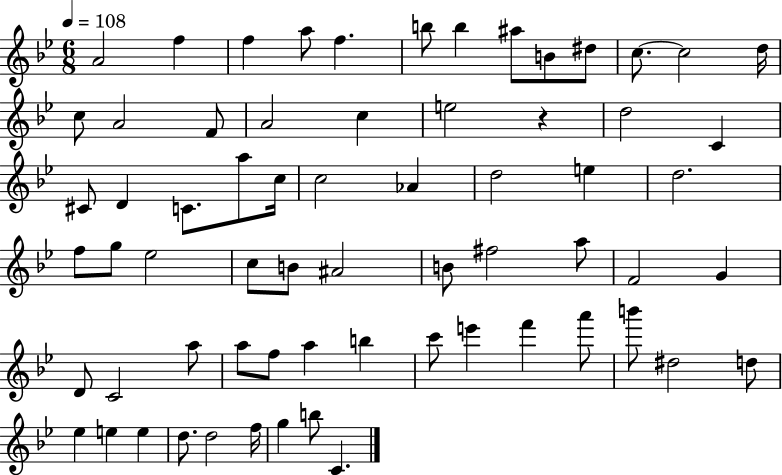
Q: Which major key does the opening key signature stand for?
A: Bb major